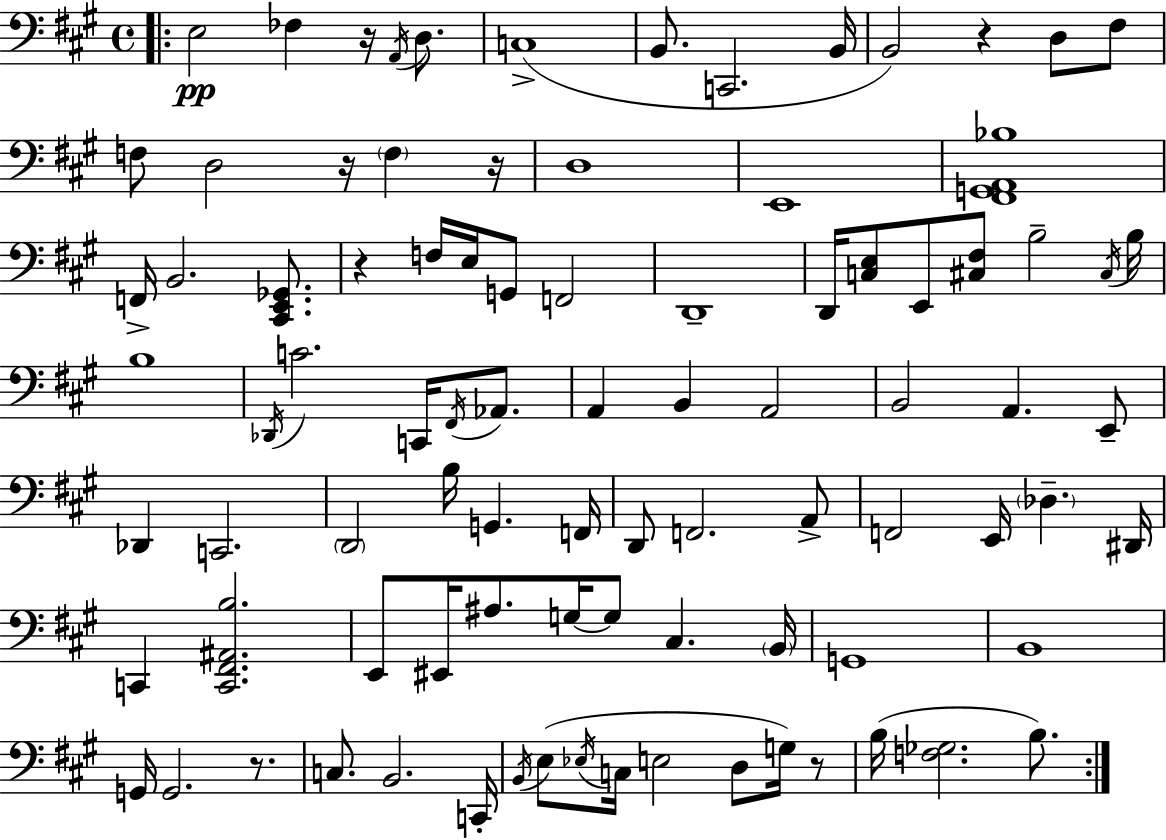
E3/h Fb3/q R/s {A2/s} D3/e. C3/w B2/e. C2/h. B2/s B2/h R/q D3/e F#3/e F3/e D3/h R/s F3/q R/s D3/w E2/w [F#2,G2,A2,Bb3]/w F2/s B2/h. [C#2,E2,Gb2]/e. R/q F3/s E3/s G2/e F2/h D2/w D2/s [C3,E3]/e E2/e [C#3,F#3]/e B3/h {C#3/s} B3/s B3/w {Db2/s} C4/h. C2/s {F#2/s} Ab2/e. A2/q B2/q A2/h B2/h A2/q. E2/e Db2/q C2/h. D2/h B3/s G2/q. F2/s D2/e F2/h. A2/e F2/h E2/s Db3/q. D#2/s C2/q [C2,F#2,A#2,B3]/h. E2/e E#2/s A#3/e. G3/s G3/e C#3/q. B2/s G2/w B2/w G2/s G2/h. R/e. C3/e. B2/h. C2/s {B2/s} E3/e {Eb3/s} C3/s E3/h D3/e G3/s R/e B3/s [F3,Gb3]/h. B3/e.